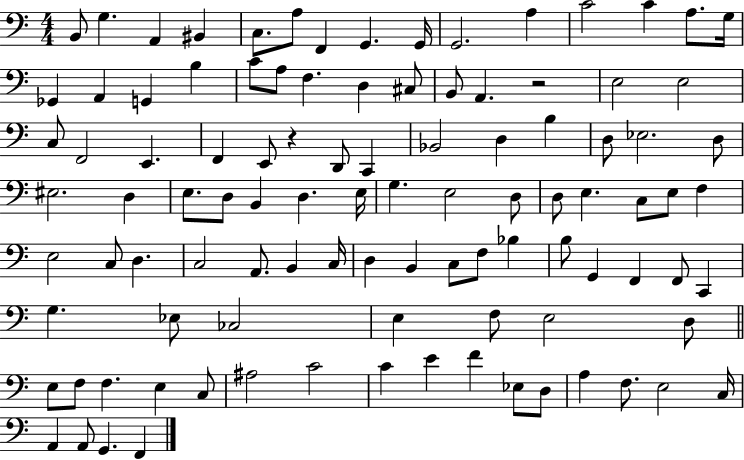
{
  \clef bass
  \numericTimeSignature
  \time 4/4
  \key c \major
  b,8 g4. a,4 bis,4 | c8. a8 f,4 g,4. g,16 | g,2. a4 | c'2 c'4 a8. g16 | \break ges,4 a,4 g,4 b4 | c'8 a8 f4. d4 cis8 | b,8 a,4. r2 | e2 e2 | \break c8 f,2 e,4. | f,4 e,8 r4 d,8 c,4 | bes,2 d4 b4 | d8 ees2. d8 | \break eis2. d4 | e8. d8 b,4 d4. e16 | g4. e2 d8 | d8 e4. c8 e8 f4 | \break e2 c8 d4. | c2 a,8. b,4 c16 | d4 b,4 c8 f8 bes4 | b8 g,4 f,4 f,8 c,4 | \break g4. ees8 ces2 | e4 f8 e2 d8 | \bar "||" \break \key a \minor e8 f8 f4. e4 c8 | ais2 c'2 | c'4 e'4 f'4 ees8 d8 | a4 f8. e2 c16 | \break a,4 a,8 g,4. f,4 | \bar "|."
}